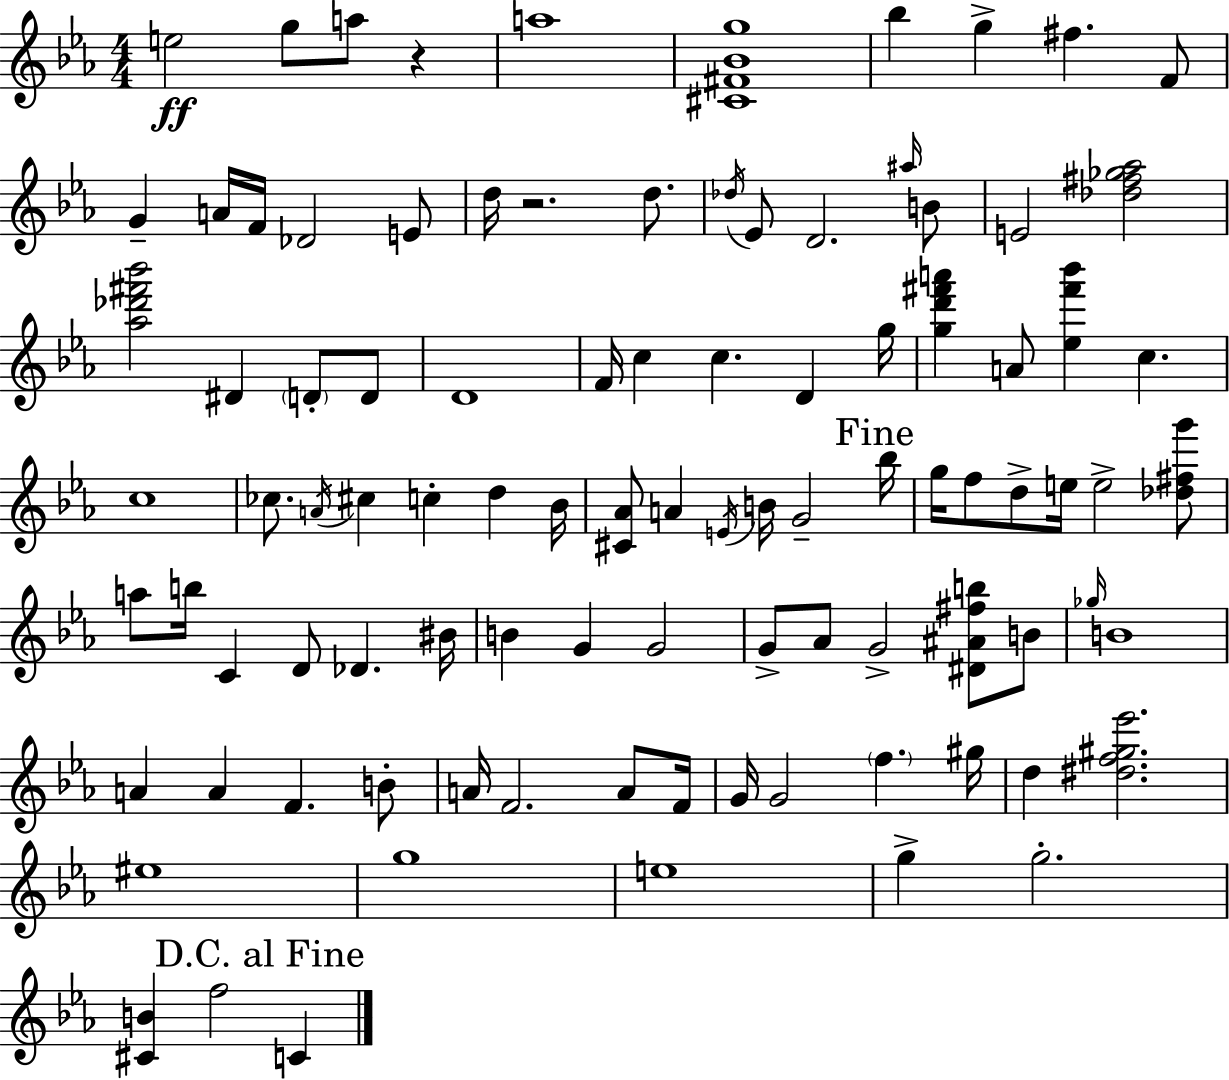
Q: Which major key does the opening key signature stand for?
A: Eb major